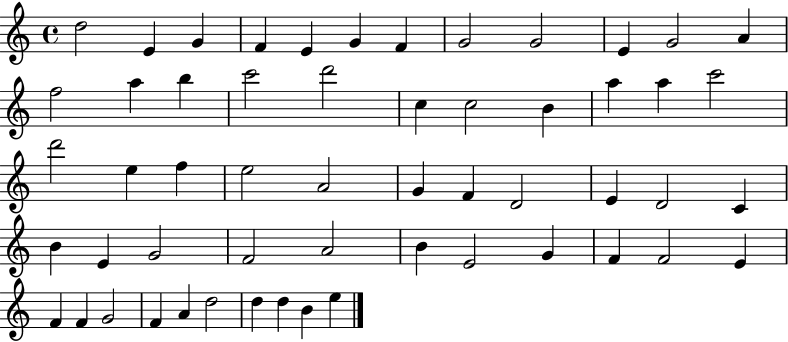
{
  \clef treble
  \time 4/4
  \defaultTimeSignature
  \key c \major
  d''2 e'4 g'4 | f'4 e'4 g'4 f'4 | g'2 g'2 | e'4 g'2 a'4 | \break f''2 a''4 b''4 | c'''2 d'''2 | c''4 c''2 b'4 | a''4 a''4 c'''2 | \break d'''2 e''4 f''4 | e''2 a'2 | g'4 f'4 d'2 | e'4 d'2 c'4 | \break b'4 e'4 g'2 | f'2 a'2 | b'4 e'2 g'4 | f'4 f'2 e'4 | \break f'4 f'4 g'2 | f'4 a'4 d''2 | d''4 d''4 b'4 e''4 | \bar "|."
}